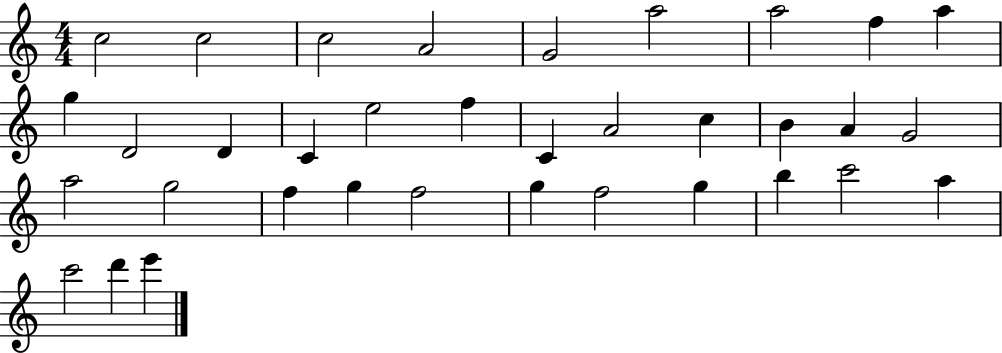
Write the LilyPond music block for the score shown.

{
  \clef treble
  \numericTimeSignature
  \time 4/4
  \key c \major
  c''2 c''2 | c''2 a'2 | g'2 a''2 | a''2 f''4 a''4 | \break g''4 d'2 d'4 | c'4 e''2 f''4 | c'4 a'2 c''4 | b'4 a'4 g'2 | \break a''2 g''2 | f''4 g''4 f''2 | g''4 f''2 g''4 | b''4 c'''2 a''4 | \break c'''2 d'''4 e'''4 | \bar "|."
}